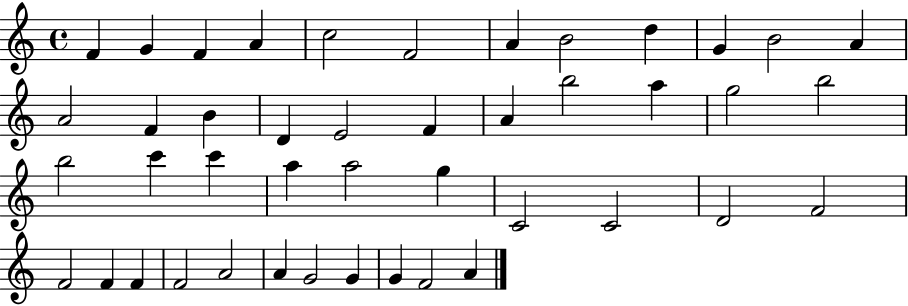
{
  \clef treble
  \time 4/4
  \defaultTimeSignature
  \key c \major
  f'4 g'4 f'4 a'4 | c''2 f'2 | a'4 b'2 d''4 | g'4 b'2 a'4 | \break a'2 f'4 b'4 | d'4 e'2 f'4 | a'4 b''2 a''4 | g''2 b''2 | \break b''2 c'''4 c'''4 | a''4 a''2 g''4 | c'2 c'2 | d'2 f'2 | \break f'2 f'4 f'4 | f'2 a'2 | a'4 g'2 g'4 | g'4 f'2 a'4 | \break \bar "|."
}